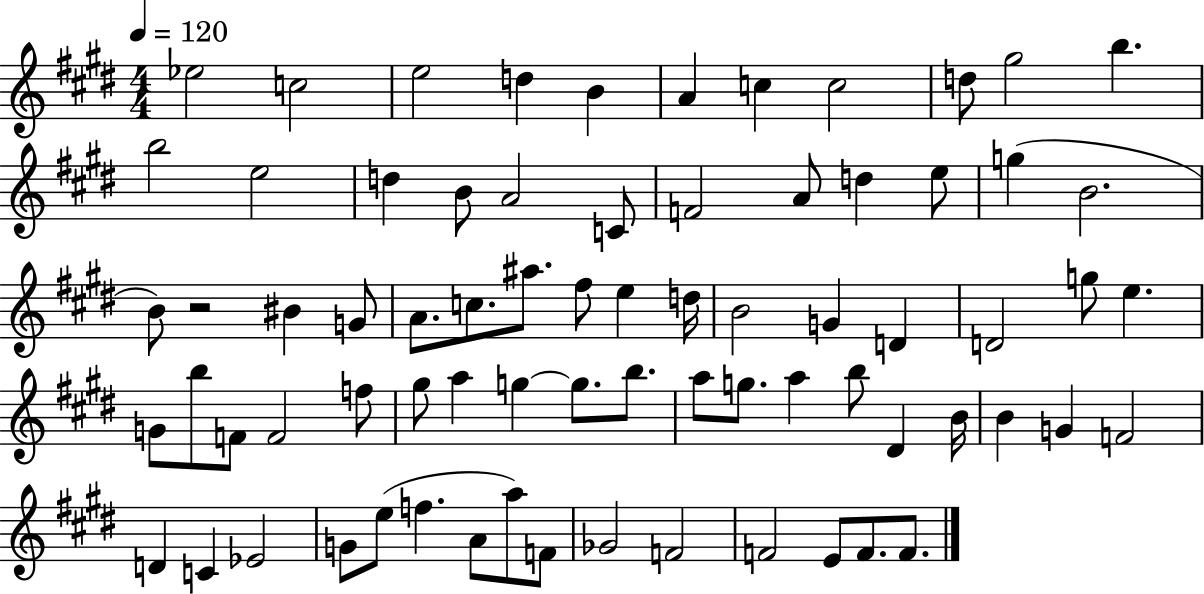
{
  \clef treble
  \numericTimeSignature
  \time 4/4
  \key e \major
  \tempo 4 = 120
  ees''2 c''2 | e''2 d''4 b'4 | a'4 c''4 c''2 | d''8 gis''2 b''4. | \break b''2 e''2 | d''4 b'8 a'2 c'8 | f'2 a'8 d''4 e''8 | g''4( b'2. | \break b'8) r2 bis'4 g'8 | a'8. c''8. ais''8. fis''8 e''4 d''16 | b'2 g'4 d'4 | d'2 g''8 e''4. | \break g'8 b''8 f'8 f'2 f''8 | gis''8 a''4 g''4~ g''8. b''8. | a''8 g''8. a''4 b''8 dis'4 b'16 | b'4 g'4 f'2 | \break d'4 c'4 ees'2 | g'8 e''8( f''4. a'8 a''8) f'8 | ges'2 f'2 | f'2 e'8 f'8. f'8. | \break \bar "|."
}